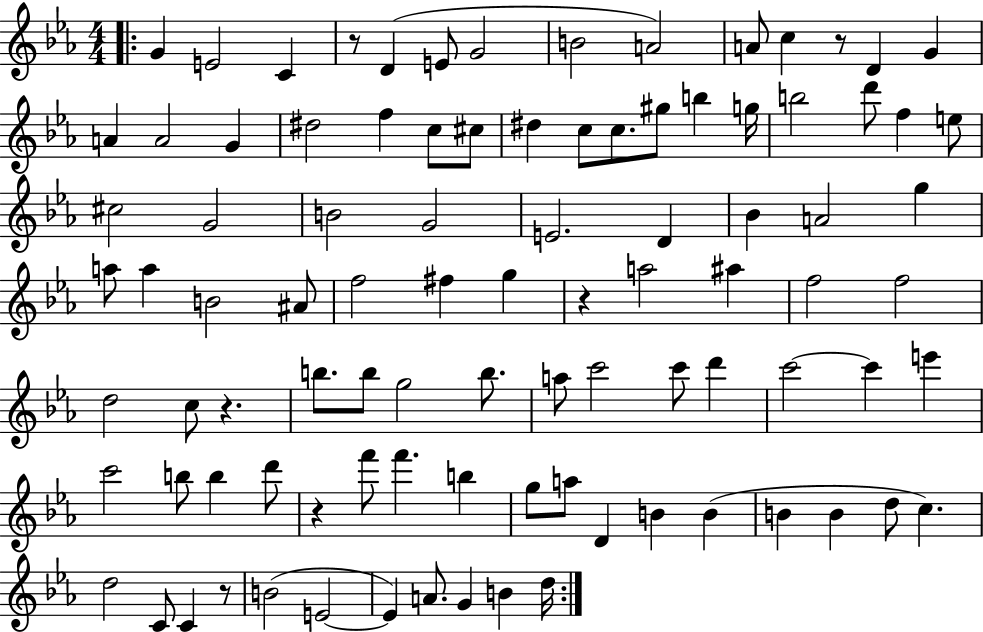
{
  \clef treble
  \numericTimeSignature
  \time 4/4
  \key ees \major
  \repeat volta 2 { \bar ".|:" g'4 e'2 c'4 | r8 d'4( e'8 g'2 | b'2 a'2) | a'8 c''4 r8 d'4 g'4 | \break a'4 a'2 g'4 | dis''2 f''4 c''8 cis''8 | dis''4 c''8 c''8. gis''8 b''4 g''16 | b''2 d'''8 f''4 e''8 | \break cis''2 g'2 | b'2 g'2 | e'2. d'4 | bes'4 a'2 g''4 | \break a''8 a''4 b'2 ais'8 | f''2 fis''4 g''4 | r4 a''2 ais''4 | f''2 f''2 | \break d''2 c''8 r4. | b''8. b''8 g''2 b''8. | a''8 c'''2 c'''8 d'''4 | c'''2~ c'''4 e'''4 | \break c'''2 b''8 b''4 d'''8 | r4 f'''8 f'''4. b''4 | g''8 a''8 d'4 b'4 b'4( | b'4 b'4 d''8 c''4.) | \break d''2 c'8 c'4 r8 | b'2( e'2~ | e'4) a'8. g'4 b'4 d''16 | }
}